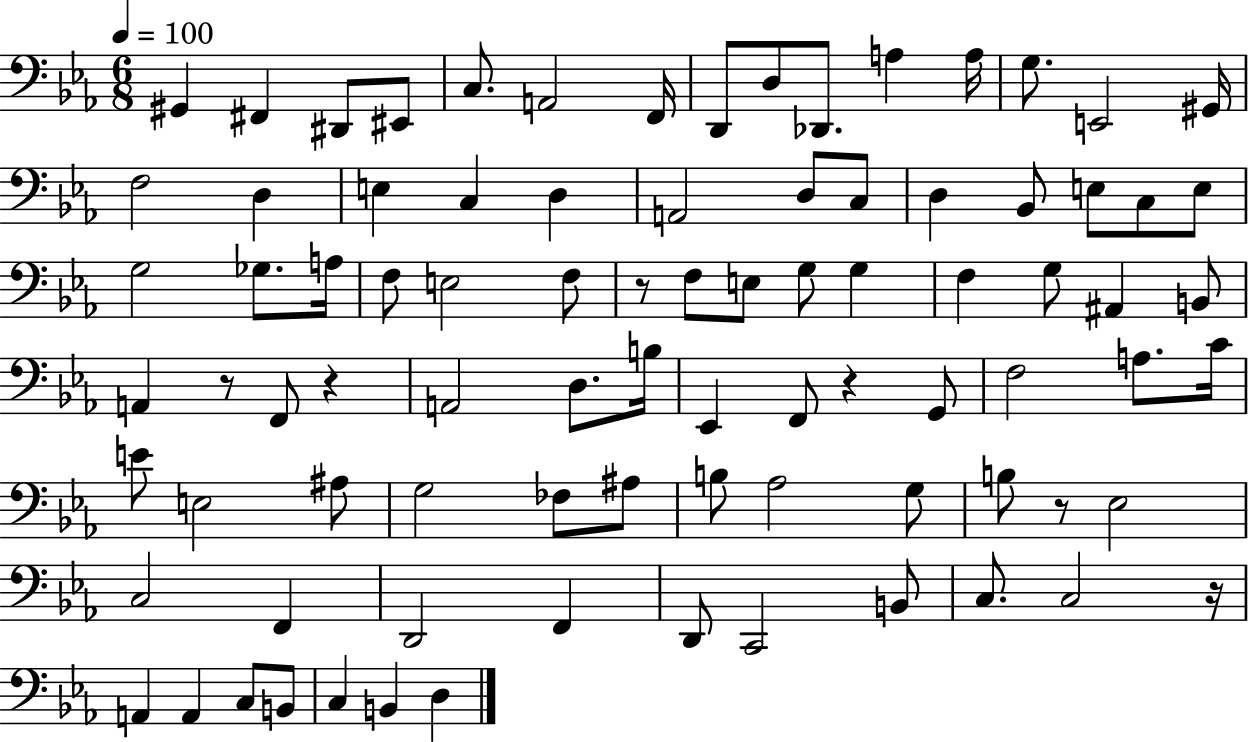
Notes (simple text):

G#2/q F#2/q D#2/e E#2/e C3/e. A2/h F2/s D2/e D3/e Db2/e. A3/q A3/s G3/e. E2/h G#2/s F3/h D3/q E3/q C3/q D3/q A2/h D3/e C3/e D3/q Bb2/e E3/e C3/e E3/e G3/h Gb3/e. A3/s F3/e E3/h F3/e R/e F3/e E3/e G3/e G3/q F3/q G3/e A#2/q B2/e A2/q R/e F2/e R/q A2/h D3/e. B3/s Eb2/q F2/e R/q G2/e F3/h A3/e. C4/s E4/e E3/h A#3/e G3/h Fb3/e A#3/e B3/e Ab3/h G3/e B3/e R/e Eb3/h C3/h F2/q D2/h F2/q D2/e C2/h B2/e C3/e. C3/h R/s A2/q A2/q C3/e B2/e C3/q B2/q D3/q